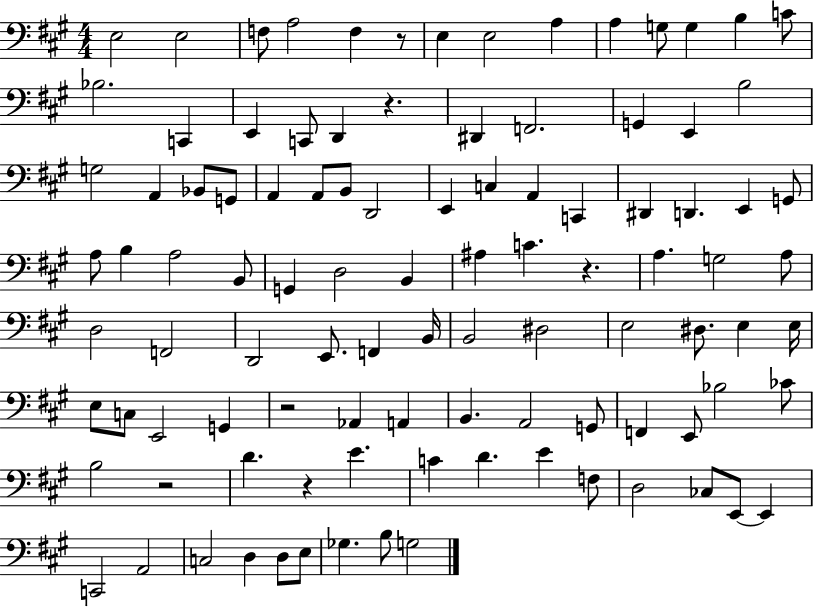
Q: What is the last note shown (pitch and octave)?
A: G3